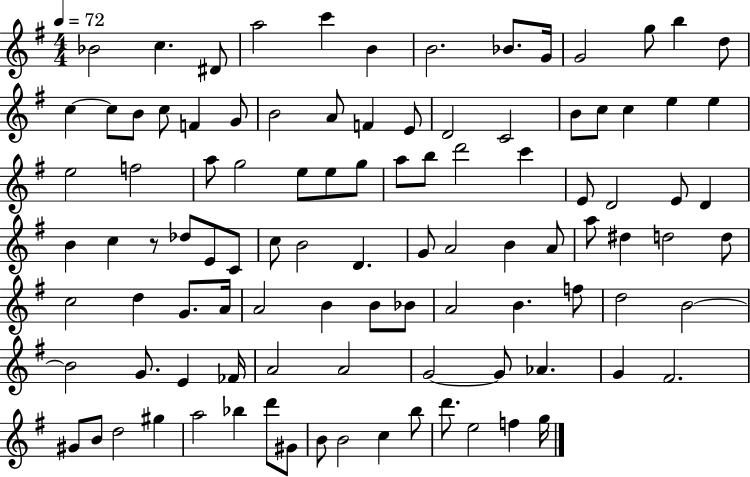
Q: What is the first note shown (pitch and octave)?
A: Bb4